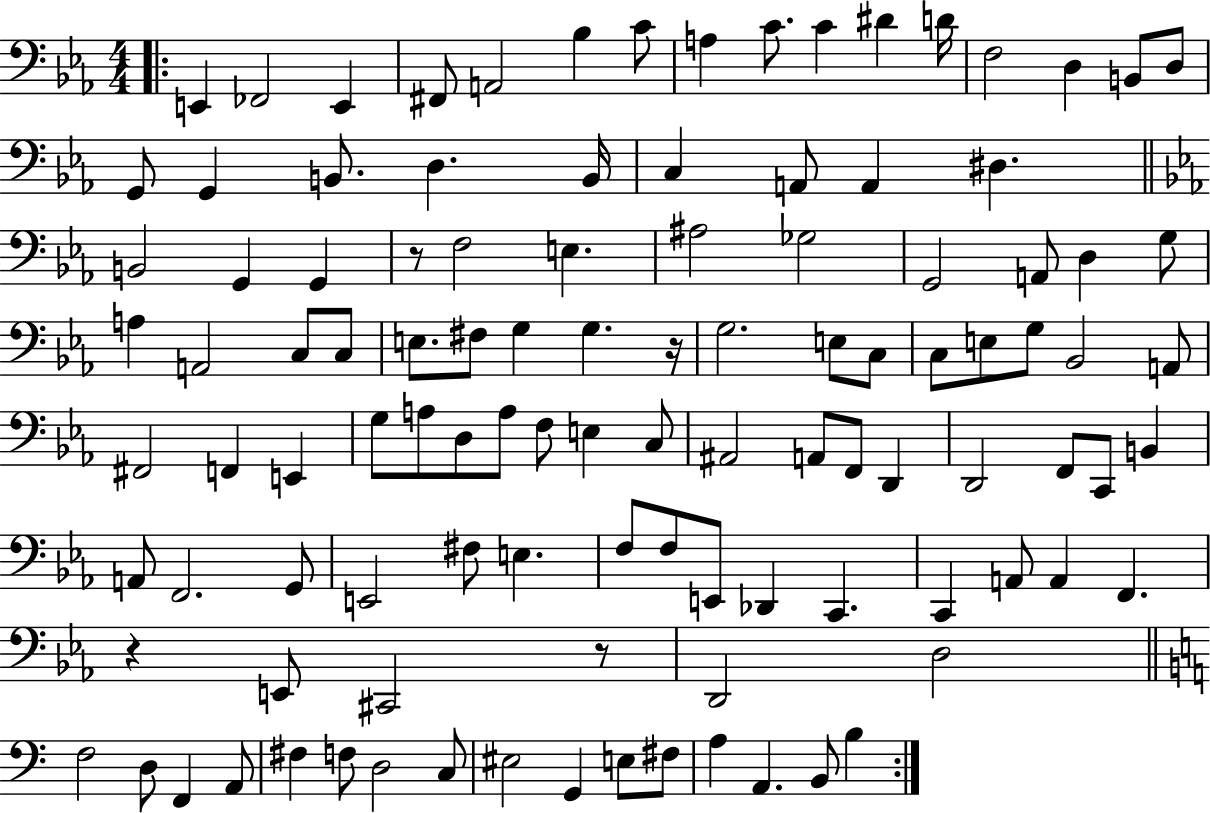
X:1
T:
M:4/4
L:1/8
K:Eb clef=bass
|: =E,,2 _F,,4 =E,,2 | ^F,, =A,,4 B,2 C | =A,2 C3/2 C2 ^D2 =D/2 | F,4 D,2 =B,, D, |
G,, G,,2 =B,,3/2 D,3 =B,,/2 | C,2 =A,, =A,,2 ^D,3 ||
K:Eb clef=bass
=B,,4 G,,2 G,,2 | z F,4 =E,3 | ^A,4 _G,4 | G,,4 =A,, D,2 G, |
=A,2 =A,,4 C, C, | =E,3/2 ^F, G,2 G,3 z/2 | G,6 =E, C, | C, =E, G, B,,4 =A,, |
^F,,4 =F,,2 =E,,2 | G, =A, D, =A, F, =E,2 C, | ^A,,4 =A,, F,, D,,2 | D,,4 F,, C,, =B,,2 |
=A,, F,,6 G,, | =E,,4 ^F, =E,3 | F, F, =E,, _D,,2 C,,3 | C,,2 =A,, =A,,2 F,,3 |
z2 =E,, ^C,,4 z | D,,4 D,4 ||
K:C clef=bass
F,4 D, F,,2 A,, | ^F,2 =F, D,4 C, | ^E,4 G,,2 =E, ^F, | A,2 A,,3 B,, B,2 :|